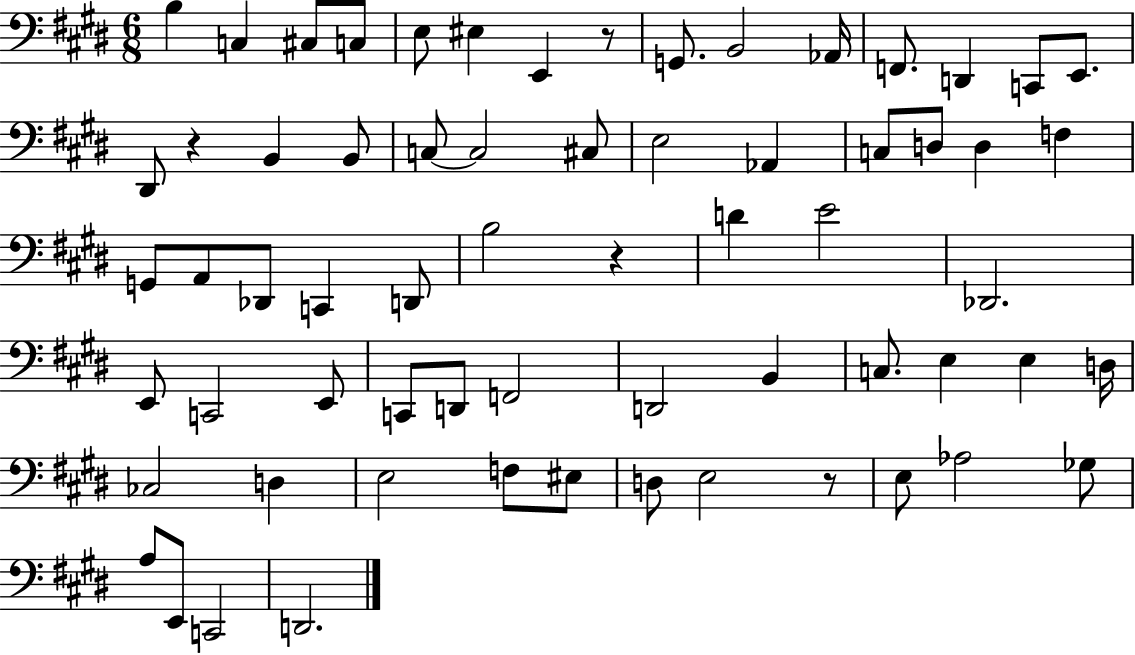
B3/q C3/q C#3/e C3/e E3/e E#3/q E2/q R/e G2/e. B2/h Ab2/s F2/e. D2/q C2/e E2/e. D#2/e R/q B2/q B2/e C3/e C3/h C#3/e E3/h Ab2/q C3/e D3/e D3/q F3/q G2/e A2/e Db2/e C2/q D2/e B3/h R/q D4/q E4/h Db2/h. E2/e C2/h E2/e C2/e D2/e F2/h D2/h B2/q C3/e. E3/q E3/q D3/s Cb3/h D3/q E3/h F3/e E#3/e D3/e E3/h R/e E3/e Ab3/h Gb3/e A3/e E2/e C2/h D2/h.